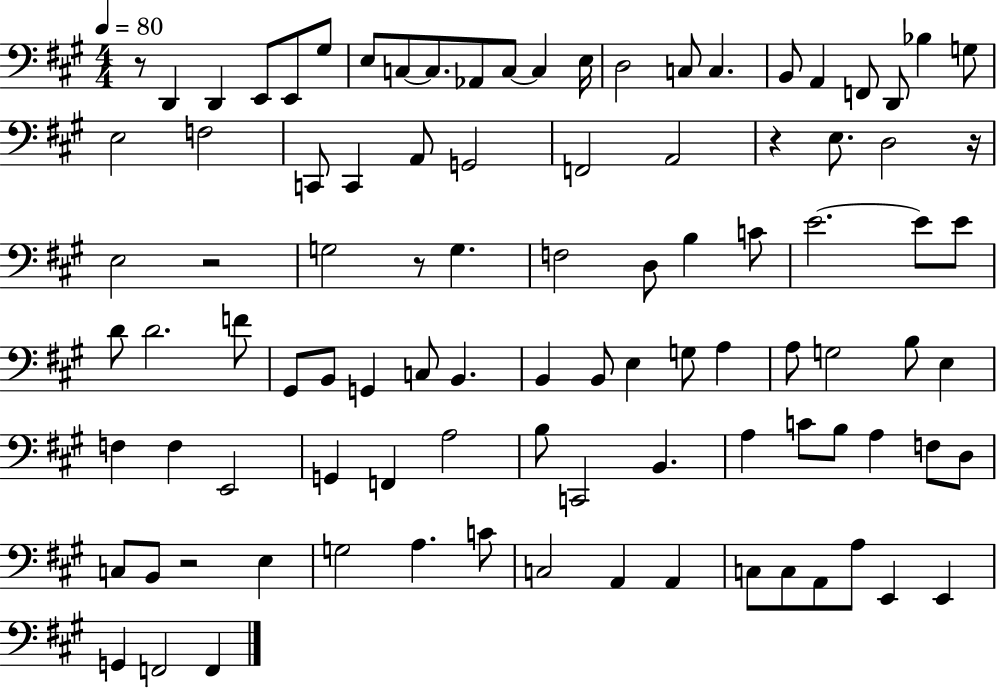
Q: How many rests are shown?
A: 6